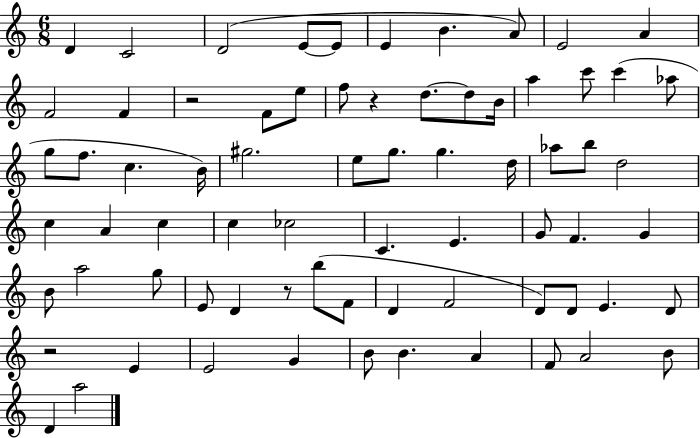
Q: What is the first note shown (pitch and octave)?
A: D4